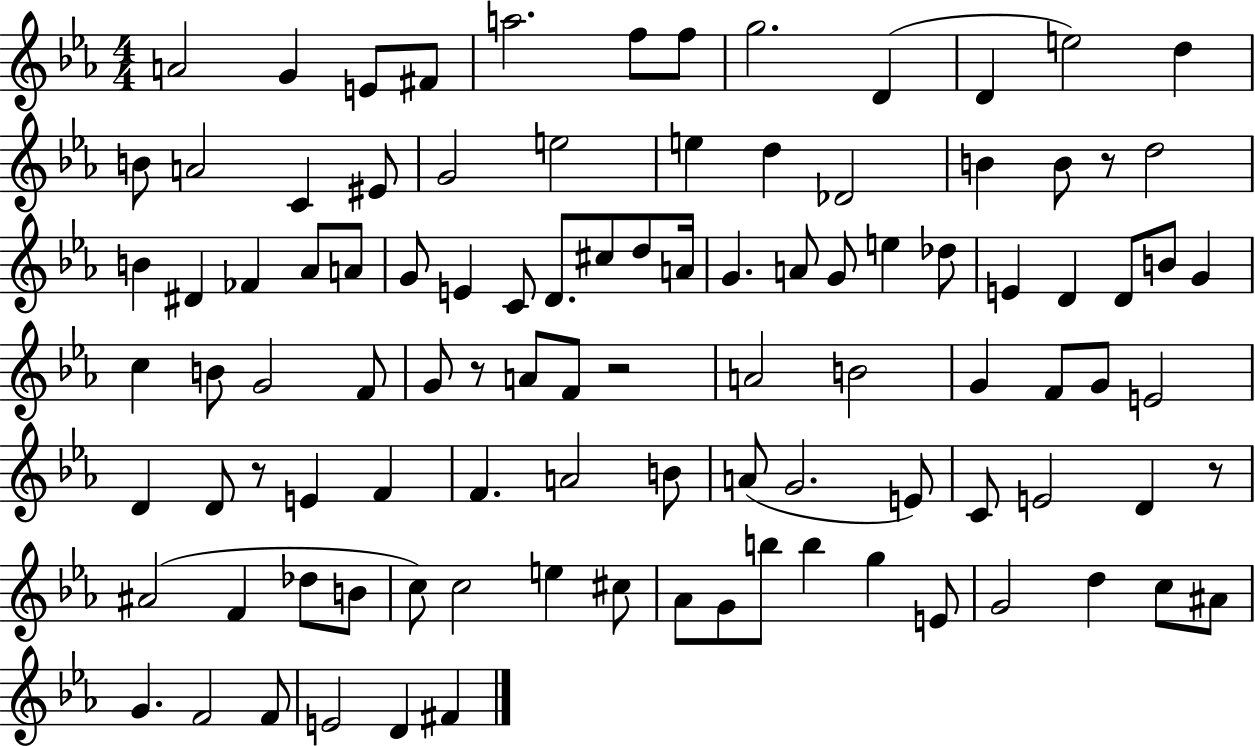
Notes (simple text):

A4/h G4/q E4/e F#4/e A5/h. F5/e F5/e G5/h. D4/q D4/q E5/h D5/q B4/e A4/h C4/q E#4/e G4/h E5/h E5/q D5/q Db4/h B4/q B4/e R/e D5/h B4/q D#4/q Fb4/q Ab4/e A4/e G4/e E4/q C4/e D4/e. C#5/e D5/e A4/s G4/q. A4/e G4/e E5/q Db5/e E4/q D4/q D4/e B4/e G4/q C5/q B4/e G4/h F4/e G4/e R/e A4/e F4/e R/h A4/h B4/h G4/q F4/e G4/e E4/h D4/q D4/e R/e E4/q F4/q F4/q. A4/h B4/e A4/e G4/h. E4/e C4/e E4/h D4/q R/e A#4/h F4/q Db5/e B4/e C5/e C5/h E5/q C#5/e Ab4/e G4/e B5/e B5/q G5/q E4/e G4/h D5/q C5/e A#4/e G4/q. F4/h F4/e E4/h D4/q F#4/q